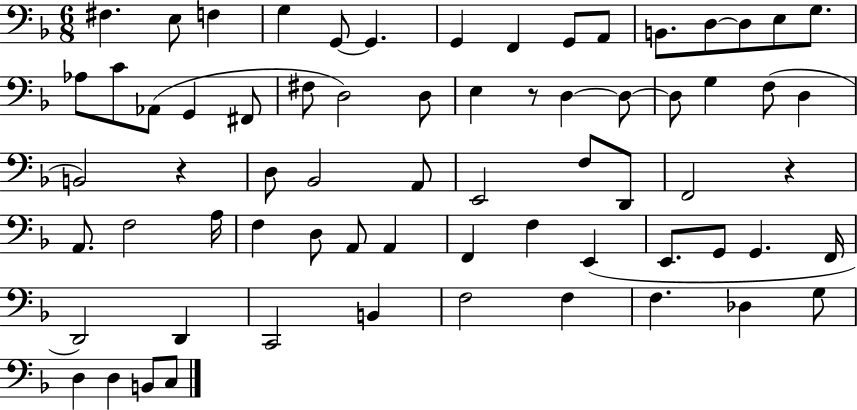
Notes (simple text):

F#3/q. E3/e F3/q G3/q G2/e G2/q. G2/q F2/q G2/e A2/e B2/e. D3/e D3/e E3/e G3/e. Ab3/e C4/e Ab2/e G2/q F#2/e F#3/e D3/h D3/e E3/q R/e D3/q D3/e D3/e G3/q F3/e D3/q B2/h R/q D3/e Bb2/h A2/e E2/h F3/e D2/e F2/h R/q A2/e. F3/h A3/s F3/q D3/e A2/e A2/q F2/q F3/q E2/q E2/e. G2/e G2/q. F2/s D2/h D2/q C2/h B2/q F3/h F3/q F3/q. Db3/q G3/e D3/q D3/q B2/e C3/e